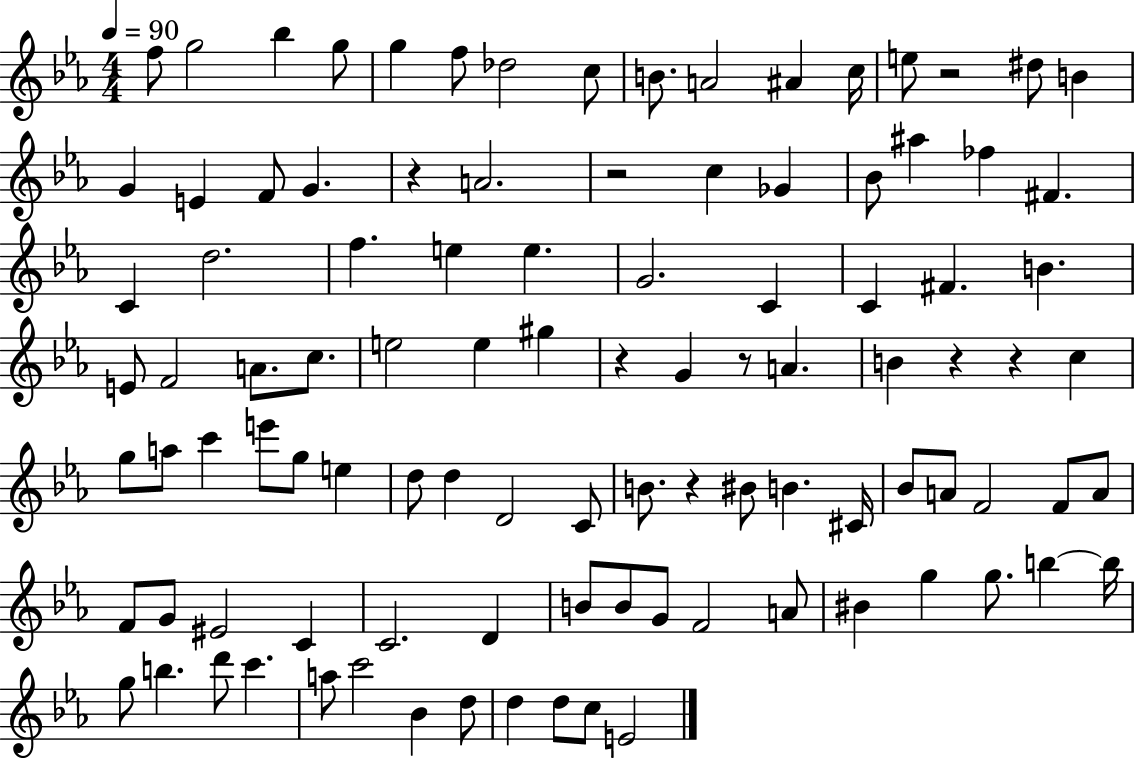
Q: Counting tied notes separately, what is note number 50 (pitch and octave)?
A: C6